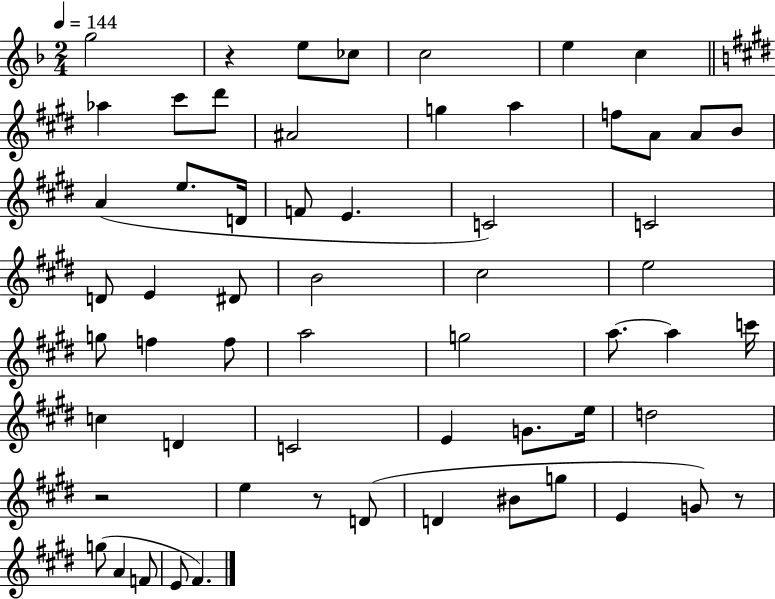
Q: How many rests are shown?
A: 4